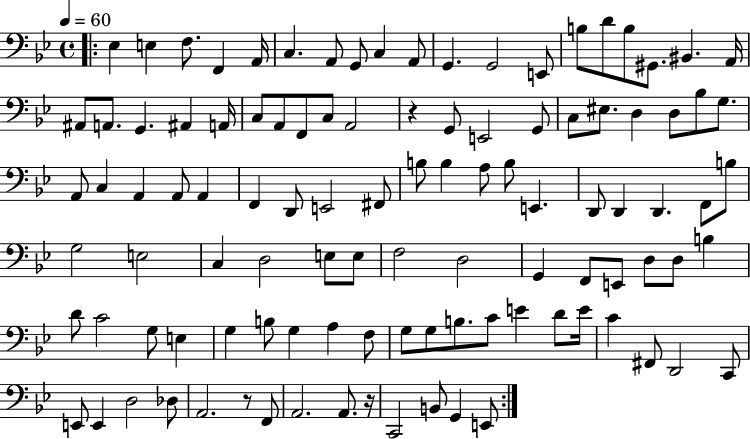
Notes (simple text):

Eb3/q E3/q F3/e. F2/q A2/s C3/q. A2/e G2/e C3/q A2/e G2/q. G2/h E2/e B3/e D4/e B3/e G#2/e. B#2/q. A2/s A#2/e A2/e. G2/q. A#2/q A2/s C3/e A2/e F2/e C3/e A2/h R/q G2/e E2/h G2/e C3/e E#3/e. D3/q D3/e Bb3/e G3/e. A2/e C3/q A2/q A2/e A2/q F2/q D2/e E2/h F#2/e B3/e B3/q A3/e B3/e E2/q. D2/e D2/q D2/q. F2/e B3/e G3/h E3/h C3/q D3/h E3/e E3/e F3/h D3/h G2/q F2/e E2/e D3/e D3/e B3/q D4/e C4/h G3/e E3/q G3/q B3/e G3/q A3/q F3/e G3/e G3/e B3/e. C4/e E4/q D4/e E4/s C4/q F#2/e D2/h C2/e E2/e E2/q D3/h Db3/e A2/h. R/e F2/e A2/h. A2/e. R/s C2/h B2/e G2/q E2/e